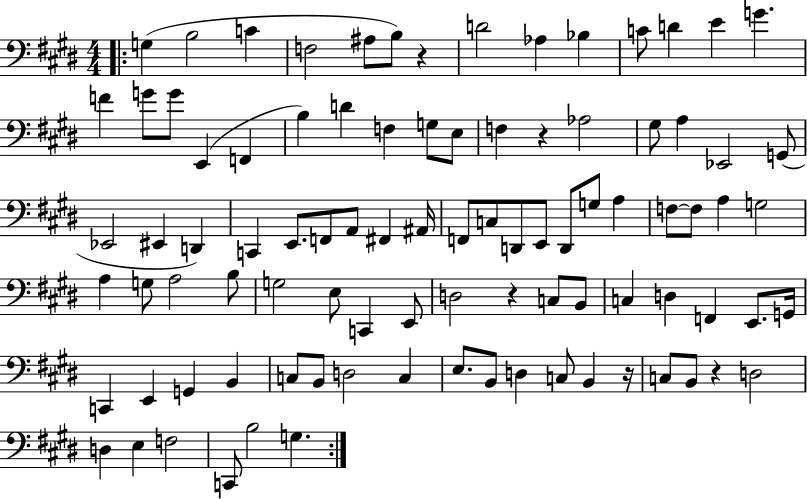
X:1
T:
M:4/4
L:1/8
K:E clef=bass
|: (=G,2 B,4 =C2 | =F,4 ^A, B,) z2 | =D4 _A,2 _B,2 | =C =D2 E2 =G3 |
=F2 =G =G (E,,2 =F,,2 | B,2) =D2 =F,2 =G, E, | =F,2 z2 _A,4 | G, A,2 _E,,4 (=G,, |
_E,,4 ^E,,2 =D,,2) | =C,,2 E,,3/2 =F,, A,, ^F,,2 ^A,,/2 | =F,, =C, =D,, E,, =D,, =G, A,2 | =F,- =F, A,2 =G,4 |
A,2 =G, A,4 B, | =G,4 E, =C,,2 E,, | =D,4 z2 =C, B,, | =C,2 =D,2 =F,,2 E,,3/2 =G,,/2 |
=C,,2 E,,2 =G,,2 B,,2 | =C, B,, =D,4 =C,2 | E,3/2 B,, =D,2 =C, B,,2 z/2 | =C, B,, z2 =D,4 |
=D,2 E,2 =F,4 | =C,, B,4 =G,3 :|